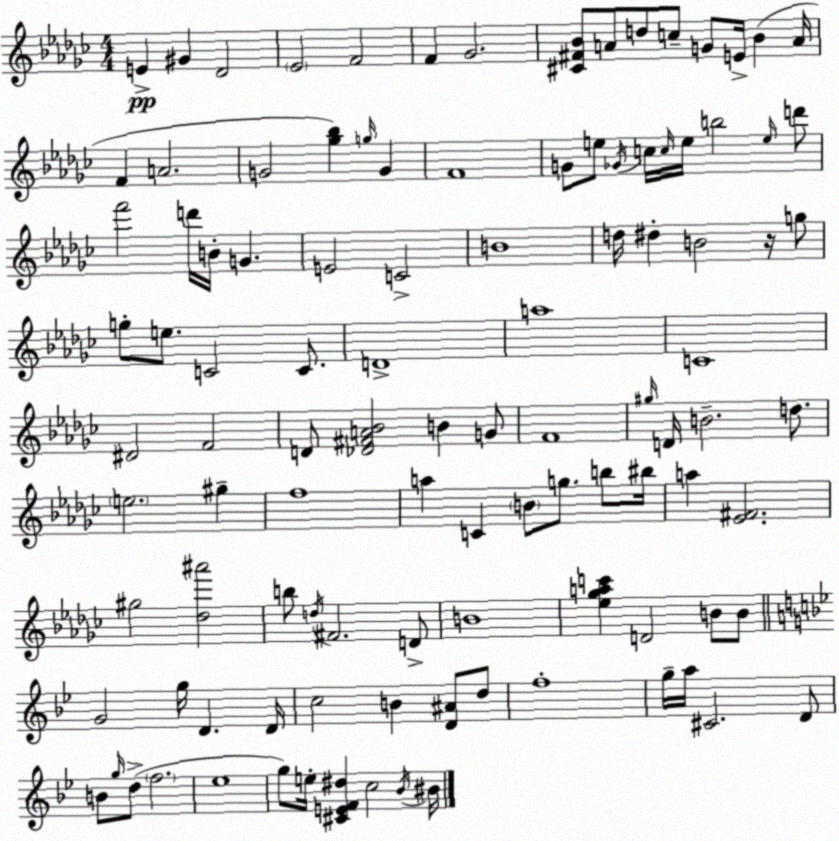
X:1
T:
M:4/4
L:1/8
K:Ebm
!pp!!accent!=E2 ^G2 D4 | E4 F4 | F2 G6 | [^C^FB] =A =d !tenuto!=c =G !accent!=E/2 (B2 =A/2 |
F2 =A6 | =G4 [_gb]2) {=g/2} =G2 | F8 | =G =e {/_G/2} =c/2 {=c/2} =e/2 =b4 {=e/2} =d' |
f'4 =d'/2 .=B/2 =G3 | =E4 !accent!=C4 | =B8 | =d/2 .^d2 =B4 z/2 =g |
.=g =e3/2 =C4 =C3/2 | !accent!=D8 | =a8 | =C8 |
^D4 F4 | =D [_D^F=AB]4 =B2 =G | F8 | {^g/2} =D/2 !tenuto!=B6 =d3/2 |
=e6 !tenuto!^g2 | f8 | =a2 =C2 =B =g3/2 =b ^b/2 | =a2 [E^F]6 |
^g4 [d^a']4 | =b {/=d/2} ^F6 !accent!=D | =B8 | [eg=a=c']2 =D4 =B =B ||
K:Bb
G4 g/2 D3 D/2 | c4 =B2 [D^A] d | .f8 | !tenuto!g/2 a/2 ^C6 D |
=B {g/2} (!accent!d f6 | e8 | g) .=e/2 [^C=EF^d]2 =c4 {/B/2} ^B/2 |]